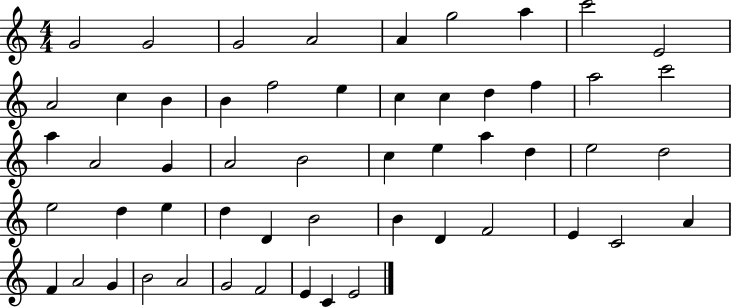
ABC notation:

X:1
T:
M:4/4
L:1/8
K:C
G4 G4 | G4 A4 | A2 g4 a2 | c'4 E4 |
A4 c2 B2 | B2 f4 e2 | c2 c2 d2 f2 | a4 c'4 |
a2 A4 G2 | A4 B4 | c2 e2 a2 d2 | e4 d4 |
e4 d2 e2 | d2 D2 B4 | B2 D2 F4 | E2 C4 A2 |
F2 A4 G2 | B4 A4 | G4 F4 | E2 C2 E4 |]